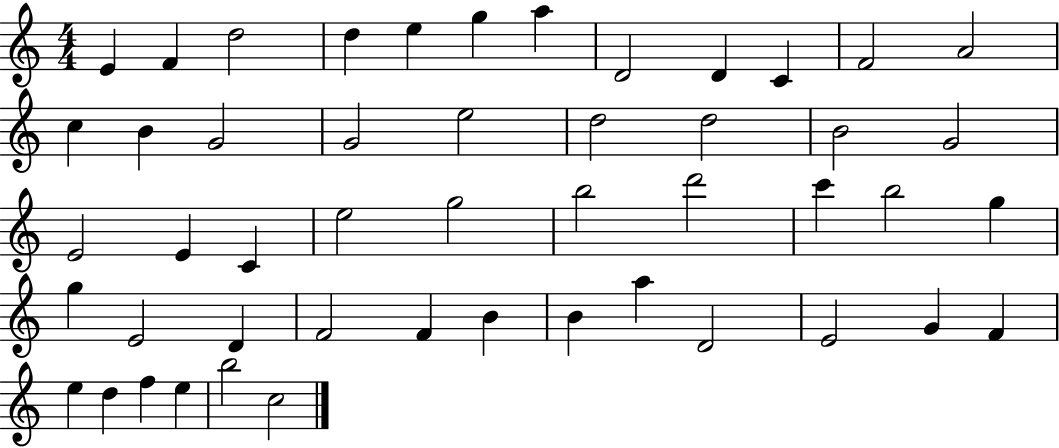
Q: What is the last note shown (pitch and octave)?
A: C5